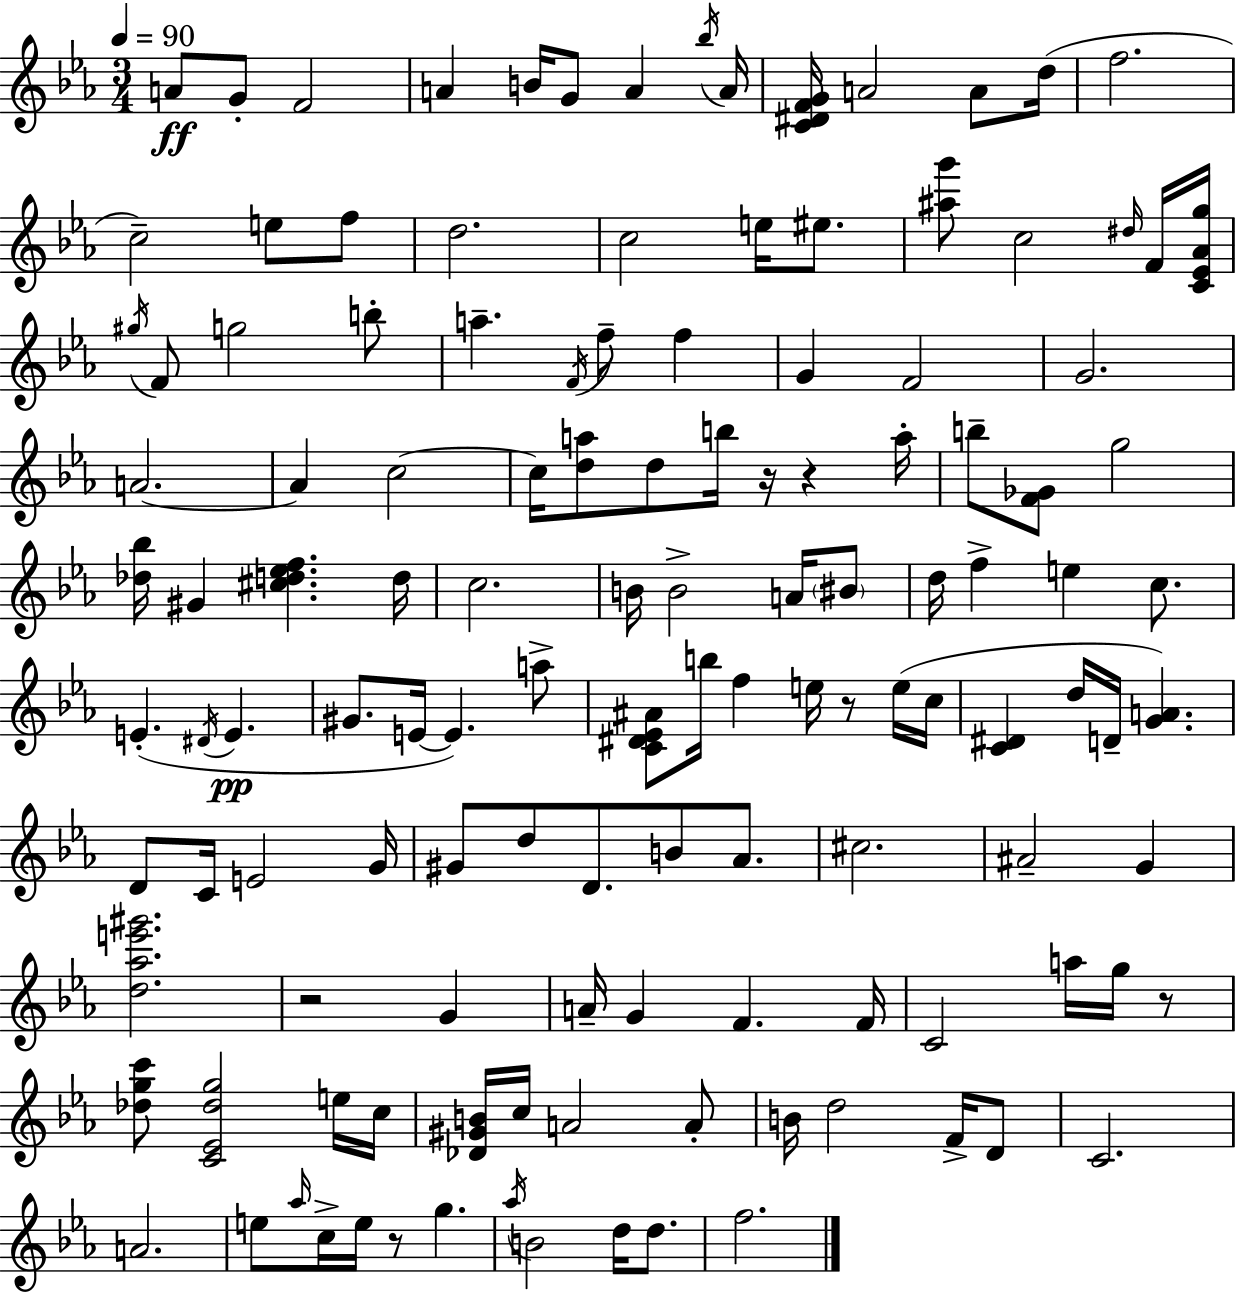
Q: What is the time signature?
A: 3/4